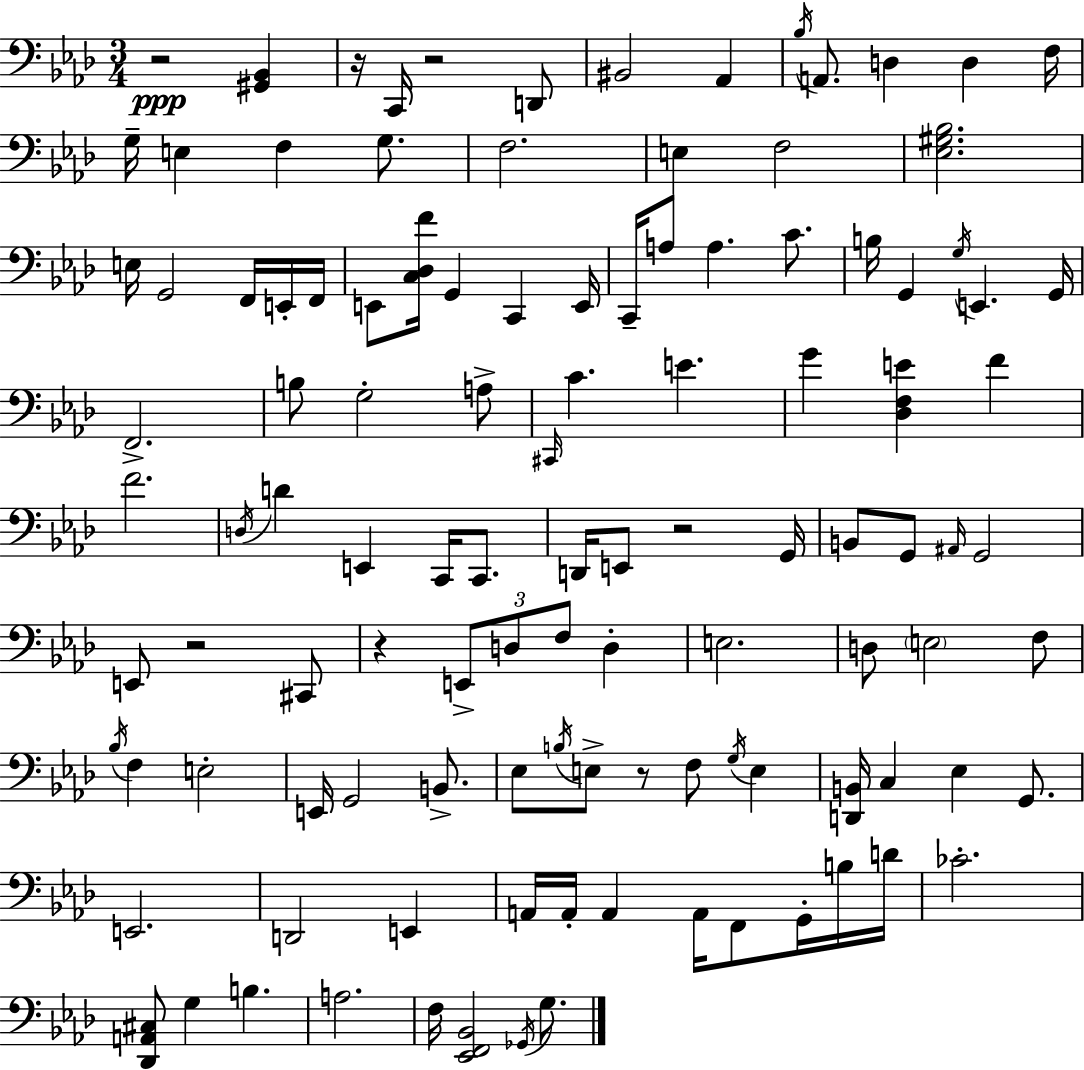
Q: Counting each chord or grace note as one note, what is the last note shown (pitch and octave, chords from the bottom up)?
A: G3